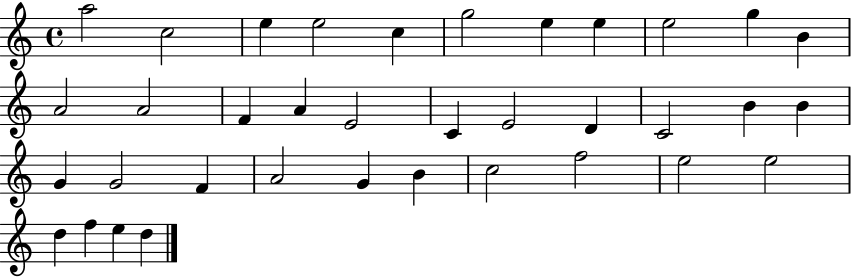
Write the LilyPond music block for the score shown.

{
  \clef treble
  \time 4/4
  \defaultTimeSignature
  \key c \major
  a''2 c''2 | e''4 e''2 c''4 | g''2 e''4 e''4 | e''2 g''4 b'4 | \break a'2 a'2 | f'4 a'4 e'2 | c'4 e'2 d'4 | c'2 b'4 b'4 | \break g'4 g'2 f'4 | a'2 g'4 b'4 | c''2 f''2 | e''2 e''2 | \break d''4 f''4 e''4 d''4 | \bar "|."
}